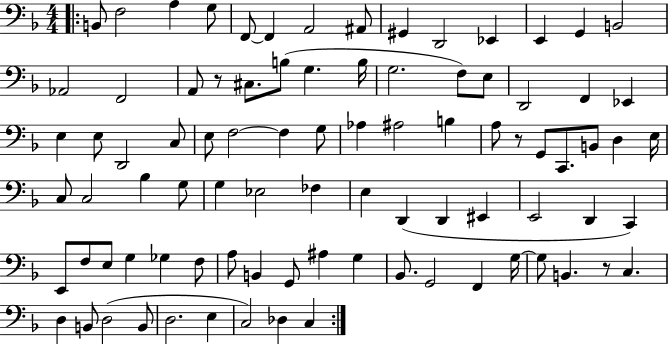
X:1
T:
M:4/4
L:1/8
K:F clef=bass
|: =B,, F,4 A,2 G, | F,,- F,,2 A,,4 ^A,, | ^G,,2 D,,4 _E,,2 | E,,2 G,,2 =B,,4 |
_A,,4 F,,4 | A,, z ^C,3/2 (=B, G,3 =B,/2 | G,6 F,) E, | D,,4 F,,2 _E,,2 |
E,2 E, D,,4 C, | E, F,4- F,2 G, | _A,2 ^A,4 =B,2 | A, z G,, C,,3/2 =B,, D,2 E,/2 |
C, C,4 B,2 G, | G,2 _E,4 _F,2 | E,2 (D,,2 D,,2 ^E,,2 | E,,4 D,,2 C,,2) |
E,, F, E, G,2 _G,2 F, | A, =B,,2 G,, ^A,2 G,2 | B,,3/2 G,,4 F,,2 G,/2- | G, =B,,3 z C,3 |
D,2 =B,, (D,4 =B,, | D,6 E,2 | C,4) _D,2 C,2 :|